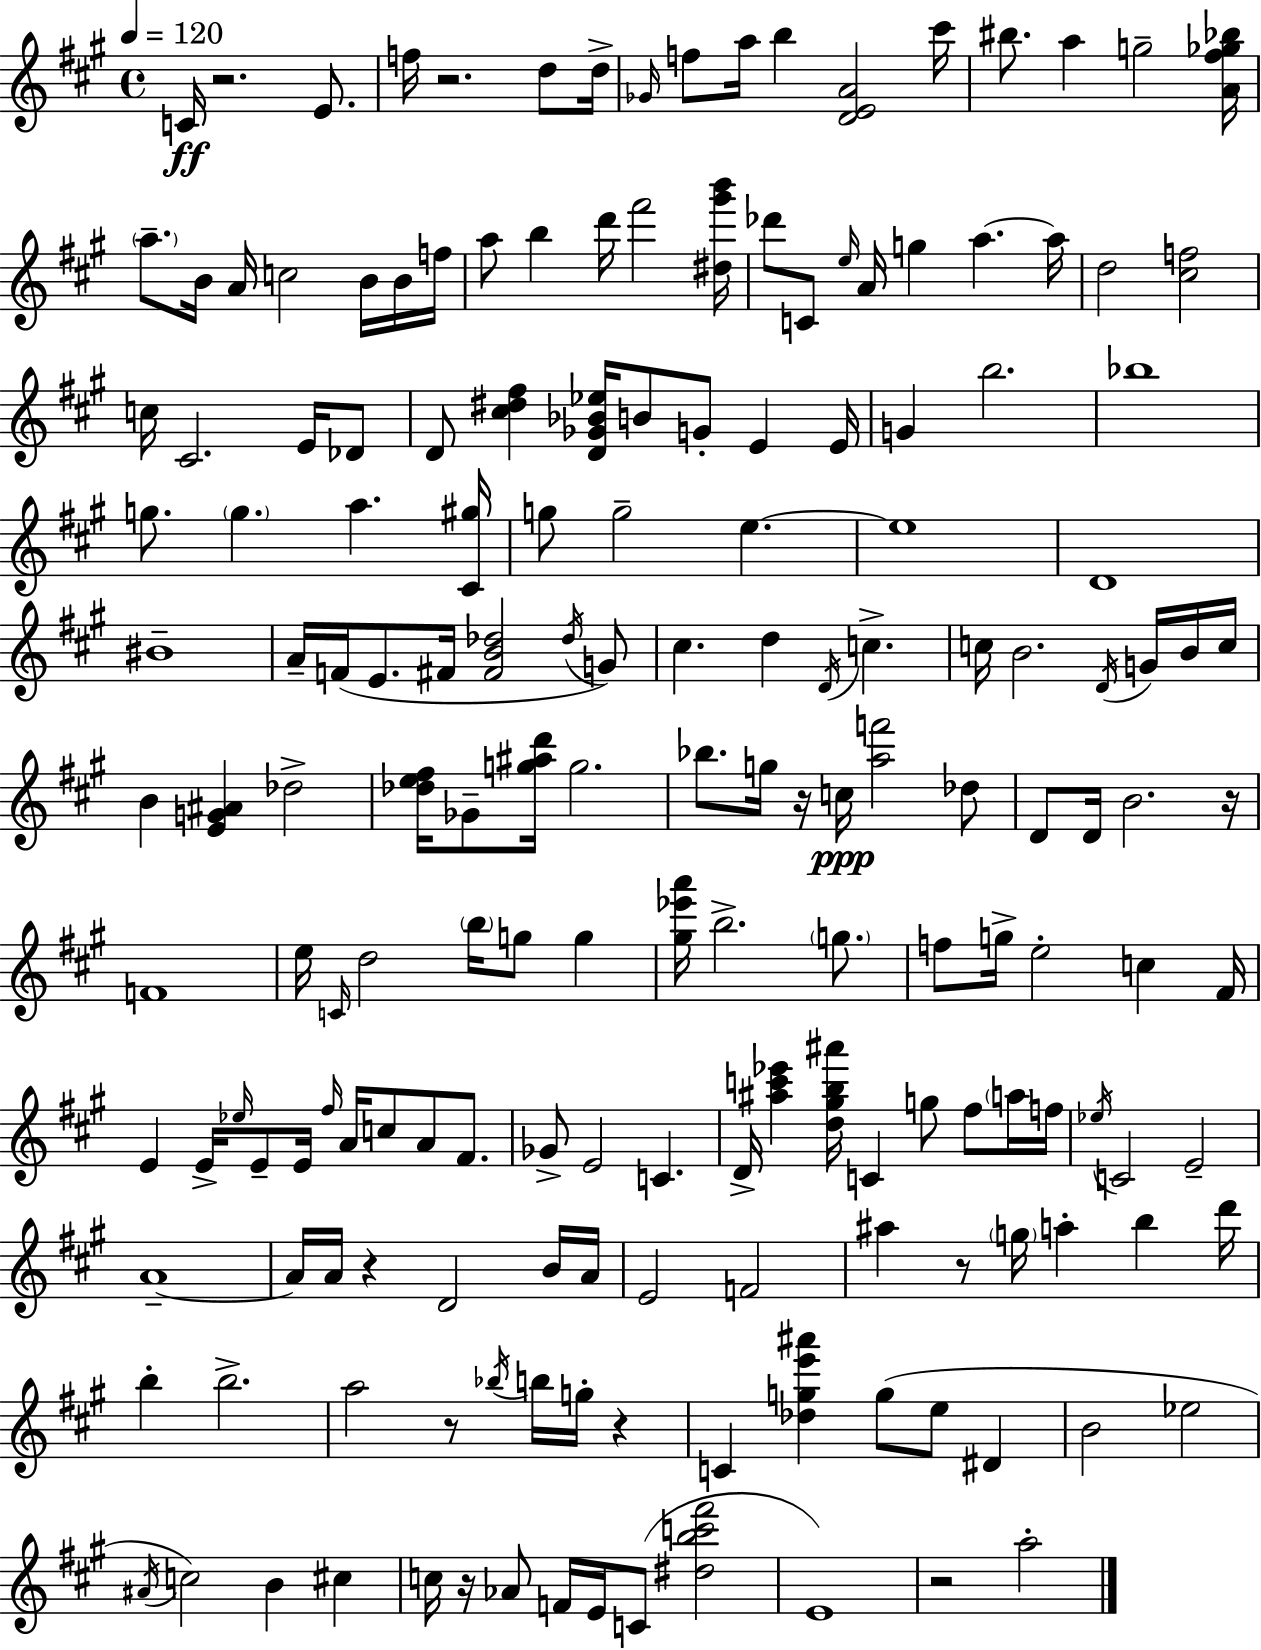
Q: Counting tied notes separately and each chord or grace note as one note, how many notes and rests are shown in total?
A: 179